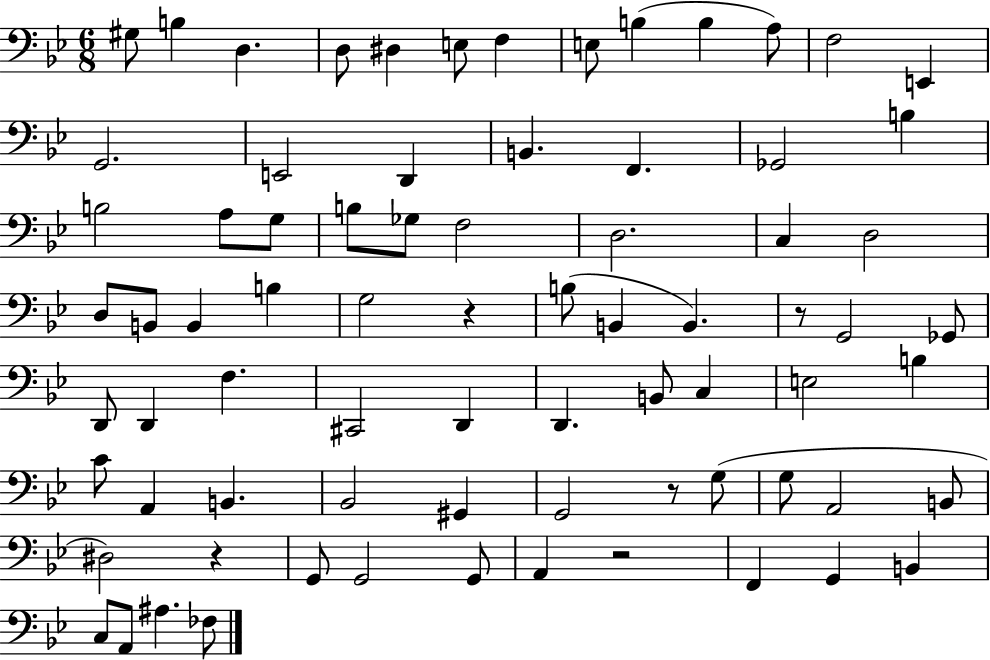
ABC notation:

X:1
T:
M:6/8
L:1/8
K:Bb clef=bass
^G, =B,2 D,3 | D, ^D,2 =E, F,2 | =E, (=B,2 =B,2 A,) | F,4 =E,,2 |
G,,6 | =E,,4 D,,2 | =B,,3 F,,3 | _G,,4 =B,2 |
=B,4 A, G, | =B, _G, F,4 | D,6 | C,2 D,4 |
D, =B,, =B,,2 =B,2 | G,4 z2 | (=B, =B,,2 =B,,3) | z G,,4 _G,, |
D,, D,,2 F,3 | ^C,,4 D,,2 | D,,3 =B,, C,2 | =E,4 =B,2 |
C A,,2 =B,,3 | B,,4 ^G,,2 | G,,4 z (G, | G, A,,4 =B,, |
^D,4) z2 | G,, G,,4 G,, | A,,2 z4 | F,,2 G,,2 =B,,2 |
C, A,, ^A,3 _F, |]